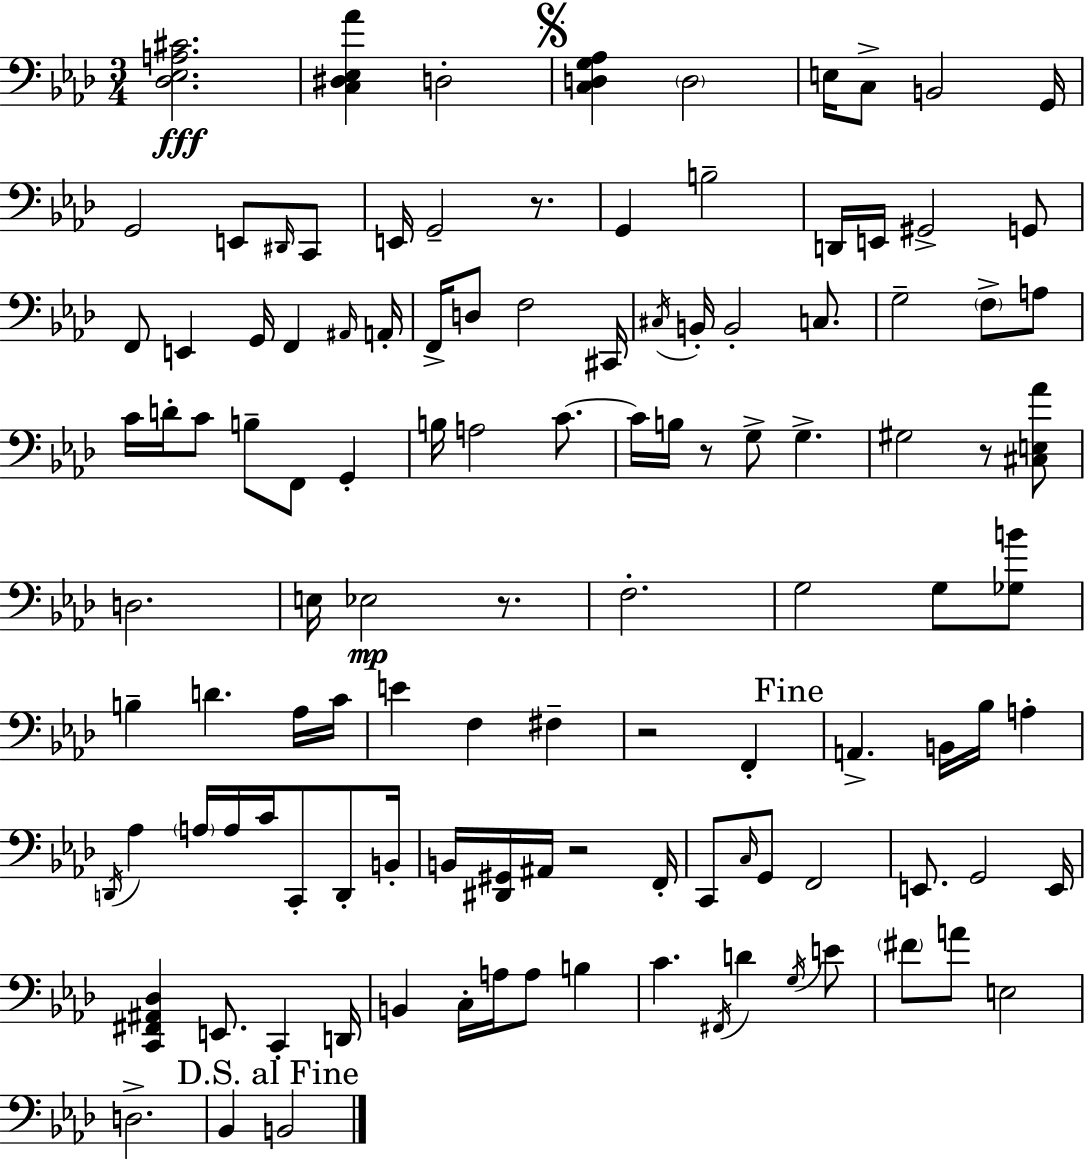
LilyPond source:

{
  \clef bass
  \numericTimeSignature
  \time 3/4
  \key aes \major
  <des ees a cis'>2.\fff | <c dis ees aes'>4 d2-. | \mark \markup { \musicglyph "scripts.segno" } <c d g aes>4 \parenthesize d2 | e16 c8-> b,2 g,16 | \break g,2 e,8 \grace { dis,16 } c,8 | e,16 g,2-- r8. | g,4 b2-- | d,16 e,16 gis,2-> g,8 | \break f,8 e,4 g,16 f,4 \grace { ais,16 } a,16-. | f,16-> d8 f2 cis,16 | \acciaccatura { cis16 } b,16-. b,2-. c8. | g2-- \parenthesize f8-> a8 | \break c'16 d'16-. c'8 b8-- f,8 g,4-. | b16 a2 c'8.~ | c'16 b16 r8 g8-> g4.-> | gis2 r8 <cis e aes'>8 | \break d2. | e16 ees2\mp r8. | f2.-. | g2 g8 <ges b'>8 | \break b4-- d'4. aes16 c'16 | e'4 f4 fis4-- | r2 f,4-. | \once \override Score.RehearsalMark.break-visibility = #begin-of-line-invisible \once \override Score.RehearsalMark.self-alignment-X = #RIGHT \mark "Fine" a,4.-> b,16 bes16 a4-. | \break \acciaccatura { d,16 } aes4 \parenthesize a16 a16 c'16 c,8-. d,8-. b,16-. | b,16 <dis, gis,>16 ais,16 r2 f,16-. | c,8 \grace { c16 } g,8 f,2 | e,8. g,2 e,16 | \break <c, fis, ais, des>4 e,8. c,4-. d,16 | b,4 c16-. a16 a8 b4 | c'4. \acciaccatura { fis,16 } d'4 \acciaccatura { g16 } e'8 | \parenthesize fis'8 a'8 e2 | \break d2.-> | bes,4 b,2 | \once \override Score.RehearsalMark.break-visibility = #begin-of-line-invisible \once \override Score.RehearsalMark.self-alignment-X = #RIGHT \mark "D.S. al Fine" \bar "|."
}